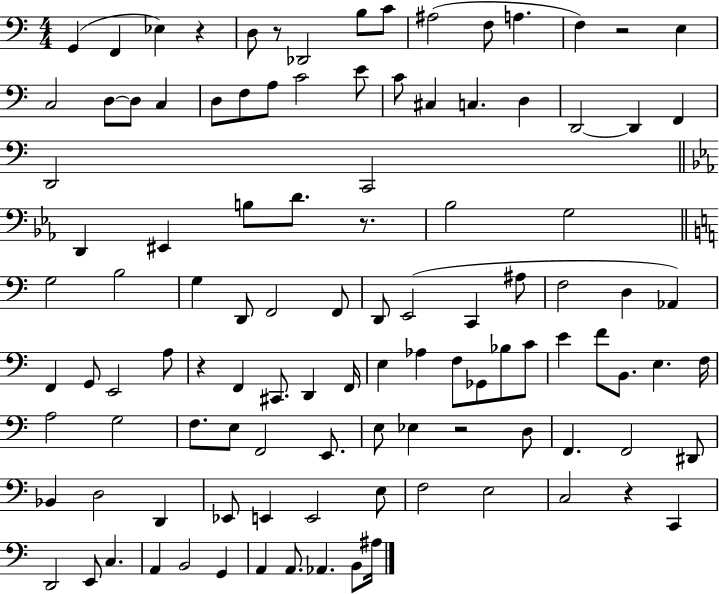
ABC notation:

X:1
T:
M:4/4
L:1/8
K:C clef=bass
(G,,2 F,,2 _E,2) z2 | D, z _D,,4 B, C | (^A,4 F, =A,3 | F,2) z4 E,2 |
C,4 D,- D, C,2 | D, F, A, C4 E | C ^C,2 =C,3 D,2 | D,,4- D,,2 F,,2 |
D,,4 C,,4 ||
K:Cm clef=bass
D,,2 ^E,,2 =B, D3/2 z3/2 | B,4 G,4 ||
K:Am clef=bass
G,4 B,4 | G,2 D,, F,,4 F,, | D,, (E,,4 C,,2 ^A, | F,4 D,2 _A,,2) |
F,,2 G,, E,,4 A, | z2 F,,2 ^C,,3/2 D,,2 F,,/2 | E,2 _A,2 F, _G,, _B, C | E2 F B,,3/2 E,3 F,/2 |
A,4 G,4 | F,3/2 E, F,,4 E,,3/2 | E, _E,2 z4 D, | F,,3 F,,4 ^D,, |
_B,,2 D,4 D,,2 | _E,, =E,,2 =E,,4 =E, | F,4 E,4 | C,4 z2 C,,2 |
D,,4 E,, C,3 | A,,2 B,,4 G,,2 | A,,2 A,,3/2 _A,,3 B,, ^A,/2 |]